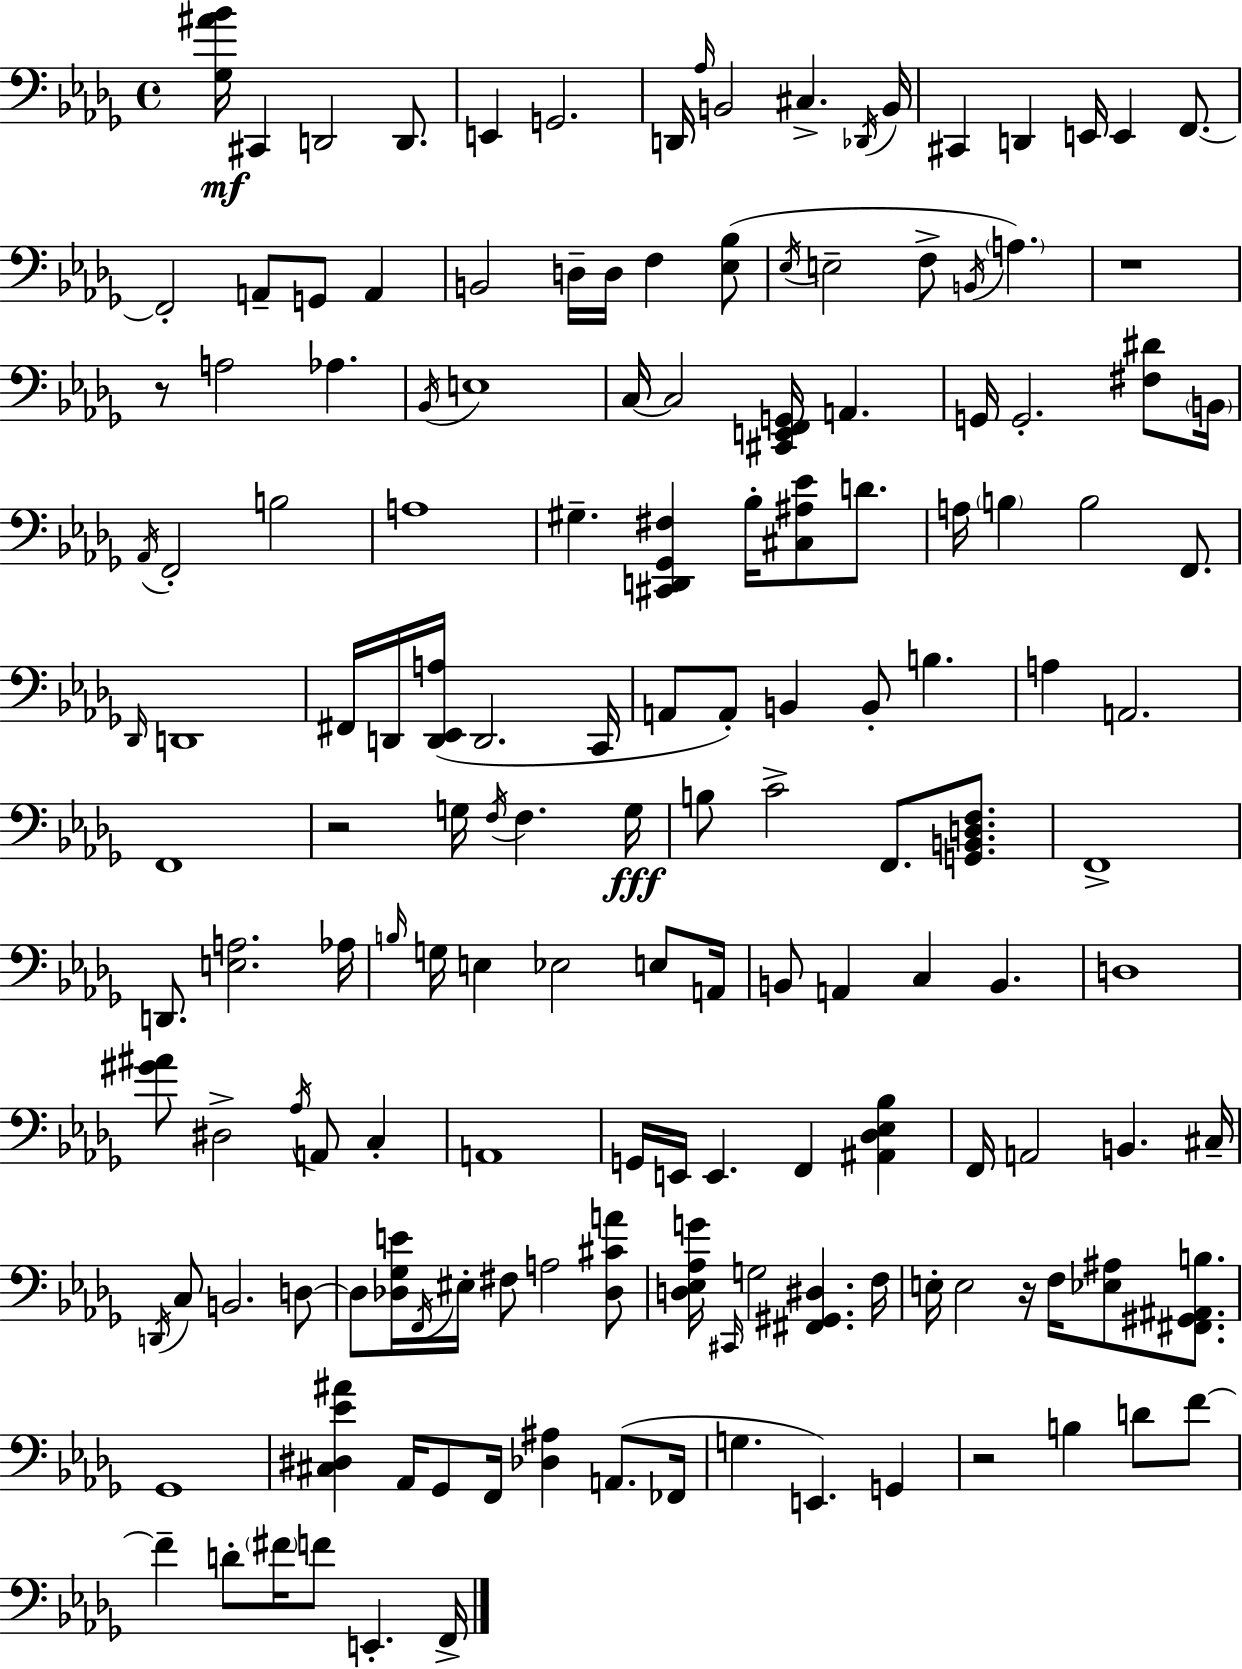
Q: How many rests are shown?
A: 5